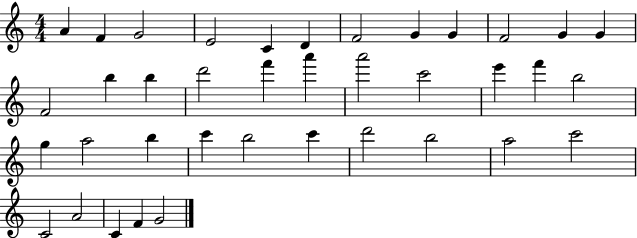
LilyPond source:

{
  \clef treble
  \numericTimeSignature
  \time 4/4
  \key c \major
  a'4 f'4 g'2 | e'2 c'4 d'4 | f'2 g'4 g'4 | f'2 g'4 g'4 | \break f'2 b''4 b''4 | d'''2 f'''4 a'''4 | a'''2 c'''2 | e'''4 f'''4 b''2 | \break g''4 a''2 b''4 | c'''4 b''2 c'''4 | d'''2 b''2 | a''2 c'''2 | \break c'2 a'2 | c'4 f'4 g'2 | \bar "|."
}